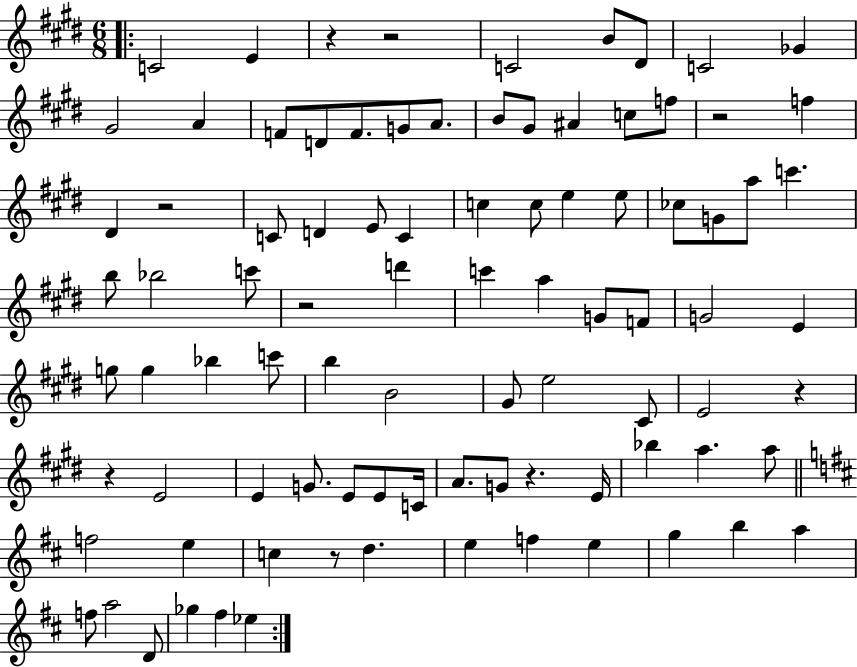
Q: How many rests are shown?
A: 9